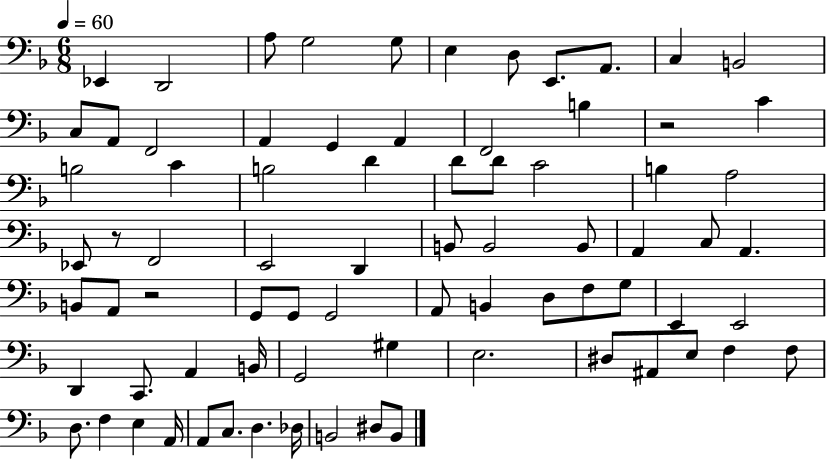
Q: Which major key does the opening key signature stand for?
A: F major